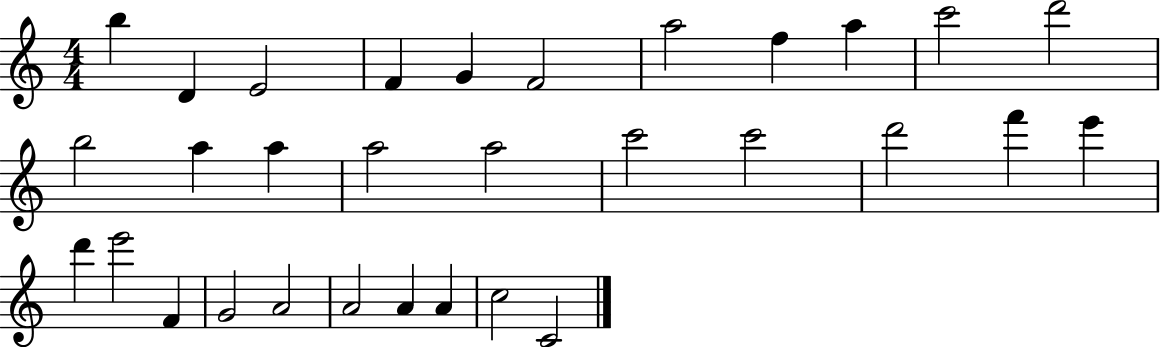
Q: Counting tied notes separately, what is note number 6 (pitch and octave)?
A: F4